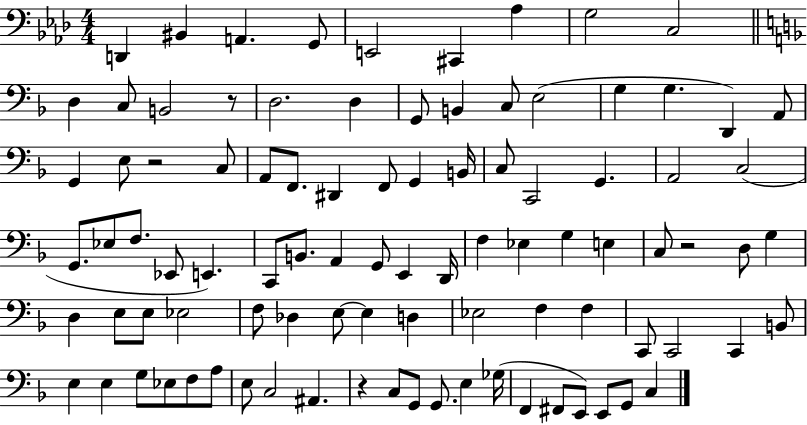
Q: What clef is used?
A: bass